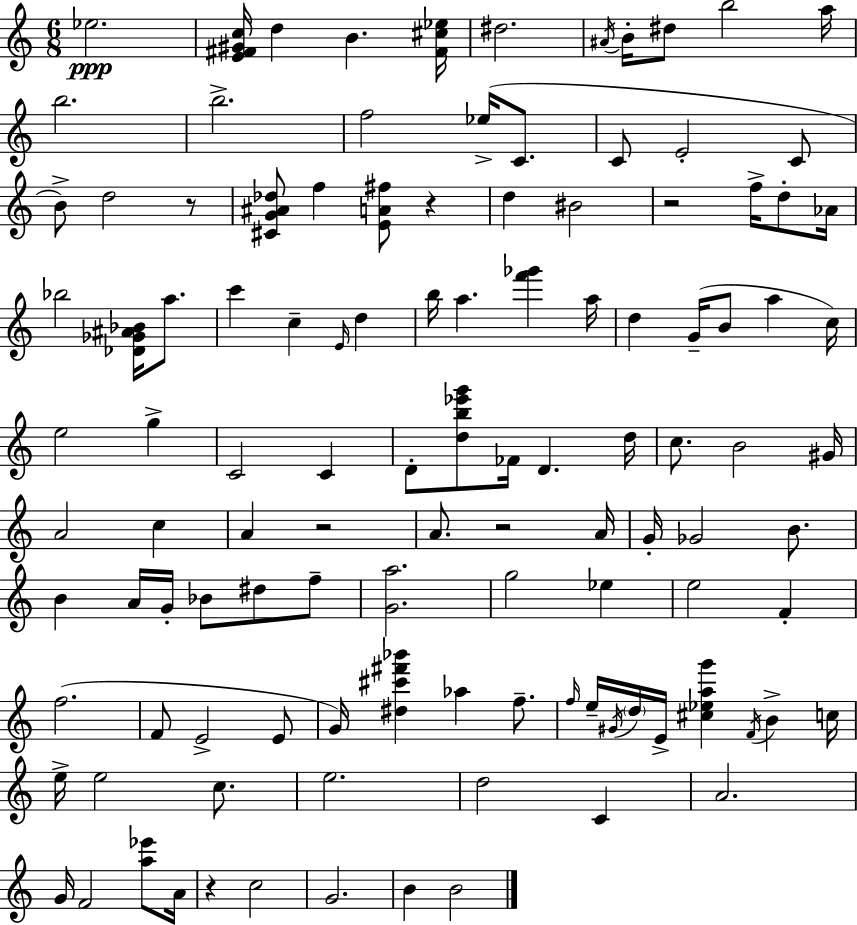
{
  \clef treble
  \numericTimeSignature
  \time 6/8
  \key c \major
  ees''2.\ppp | <e' fis' gis' c''>16 d''4 b'4. <fis' cis'' ees''>16 | dis''2. | \acciaccatura { ais'16 } b'16-. dis''8 b''2 a''16 | \break b''2. | b''2.-> | f''2 ees''16->( c'8. | c'8 e'2-. c'8 | \break b'8->) d''2 r8 | <cis' g' ais' des''>8 f''4 <e' a' fis''>8 r4 | d''4 bis'2 | r2 f''16-> d''8-. aes'16 | \break bes''2 <des' ges' ais' bes'>16 a''8. | c'''4 c''4-- \grace { e'16 } d''4 | b''16 a''4. <f''' ges'''>4 a''16 | d''4 g'16--( b'8 a''4 c''16) | \break e''2 g''4-> | c'2 c'4 | d'8-. <d'' b'' ees''' g'''>8 fes'16 d'4. d''16 | c''8. b'2 gis'16 | \break a'2 c''4 | a'4 r2 | a'8. r2 a'16 | g'16-. ges'2 b'8. | \break b'4 a'16 g'16-. bes'8 dis''8 f''8-- | <g' a''>2. | g''2 ees''4 | e''2 f'4-. | \break f''2.( | f'8 e'2-> e'8 | g'16) <dis'' cis''' fis''' bes'''>4 aes''4 f''8.-- | \grace { f''16 } e''16-- \acciaccatura { gis'16 } \parenthesize d''16 e'16-> <cis'' ees'' a'' g'''>4 \acciaccatura { f'16 } b'4-> c''16 | \break e''16-> e''2 c''8. | e''2. | d''2 c'4 | a'2. | \break g'16 f'2 <a'' ees'''>8 a'16 | r4 c''2 | g'2. | b'4 b'2 | \break \bar "|."
}